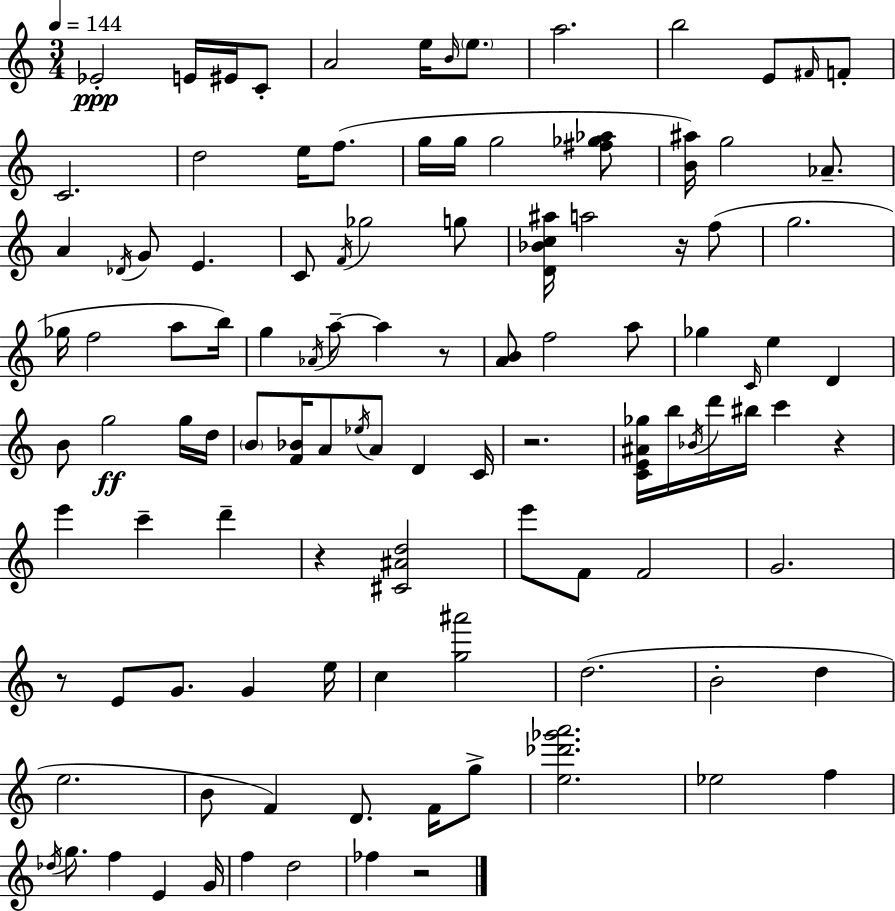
X:1
T:
M:3/4
L:1/8
Q:1/4=144
K:C
!ppp!._E4 =E/2 ^E/2 .C | A4 e/2 {B/2} e3/2 | a6 | b4 E {^F/2} .=F |
C6 | d4 e/2 (f3/2 | g/2 g/2 g4 [^f_g_a] | [B^a]/2) g4 !tenuto!_A3/2 |
A2 {/_D/2} G E3 | C {/F/2} _g4 =g | [D_Bc^a]/2 =a4 z/2 (f | g6 |
_g/2 f4 a b/2) | g2 {/_A/2} !tenuto!=a- =a2 z | [AB] f4 a | _g2 {C/2} e2 D2 |
B !ff!g4 g/2 d/2 | B [F_B]/2 A {/_e/2} A D2 C/2 | z6 | [CE^A_g]/2 b/2 {/_B/2} d'/2 ^b/2 c'2 z2 |
e'2 !tenuto!c'2 !tenuto!d'2 | z2 [^C^Ad]4 | e' F F4 | G6 |
z E G3/2 G2 e/2 | c2 [g^a']4 | (d6 | .B4 d2 |
e6 | B F2) D3/2 F/2 !accent!g | [e_d'_g'a']6 | _e4 f2 |
{/_d/2} g3/2 f2 E2 G/2 | f2 d4 | _f2 z4 |]